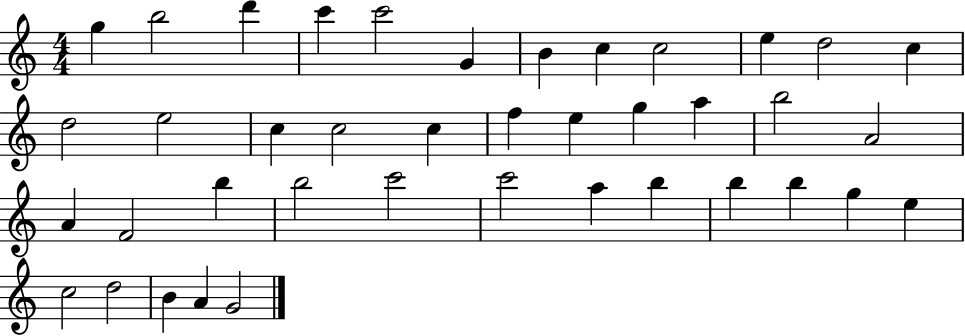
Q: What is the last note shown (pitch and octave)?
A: G4